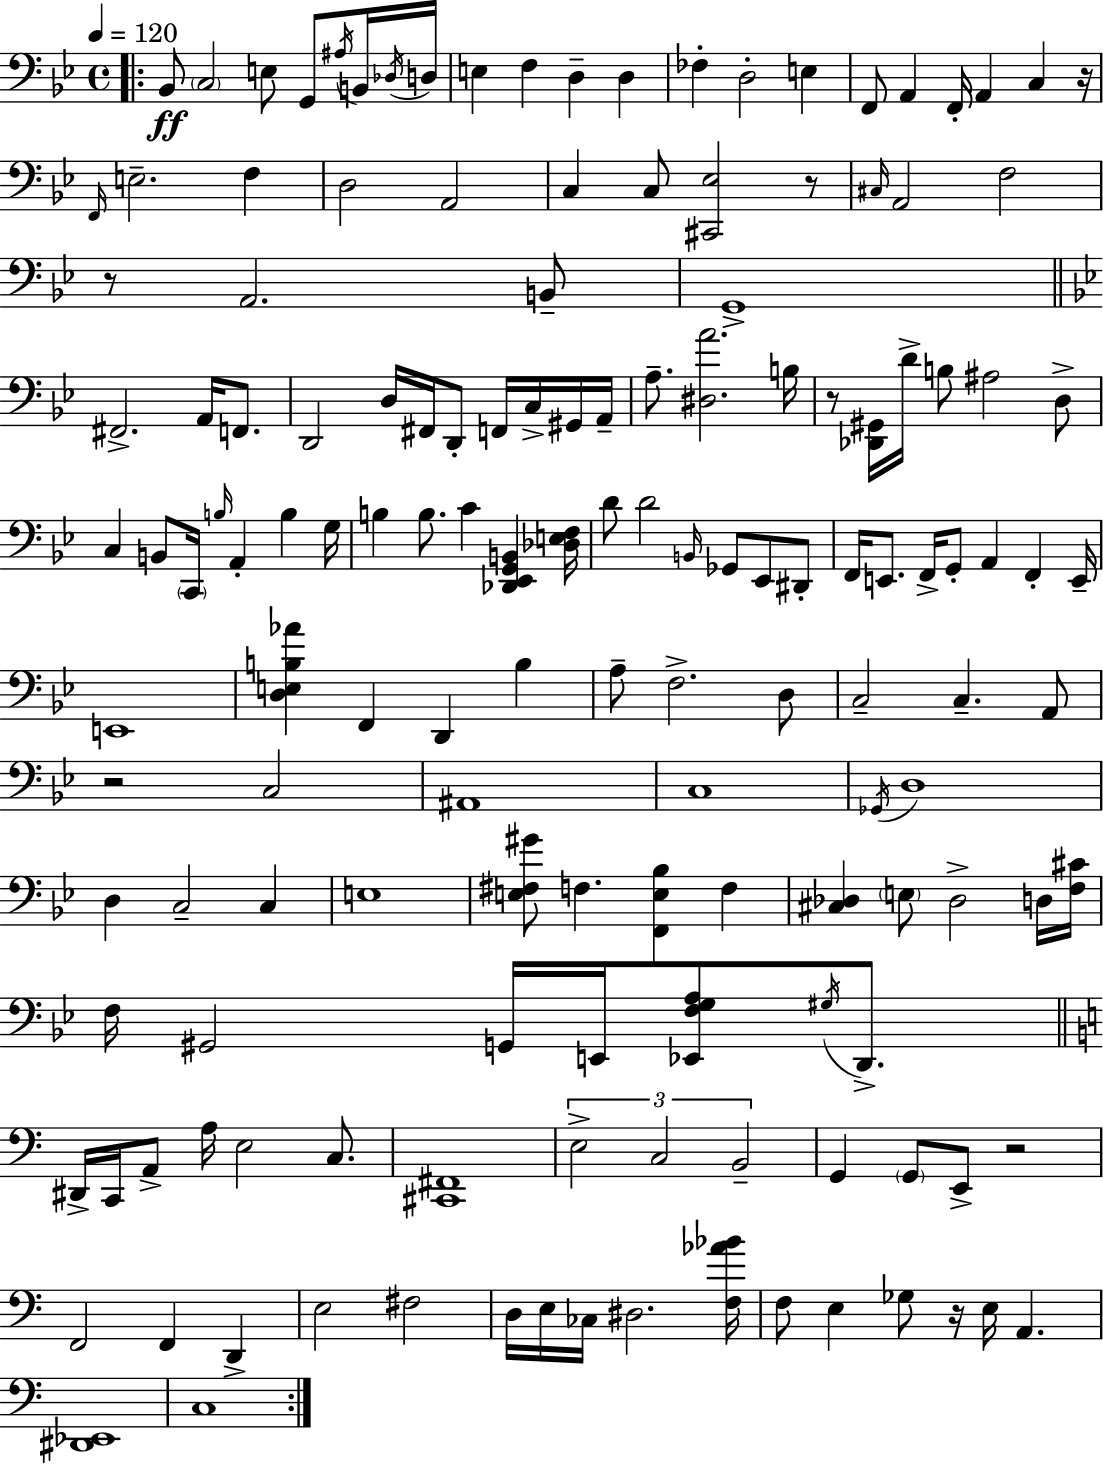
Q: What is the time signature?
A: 4/4